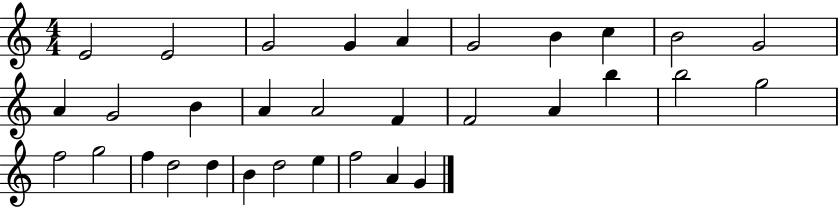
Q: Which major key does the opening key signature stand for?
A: C major